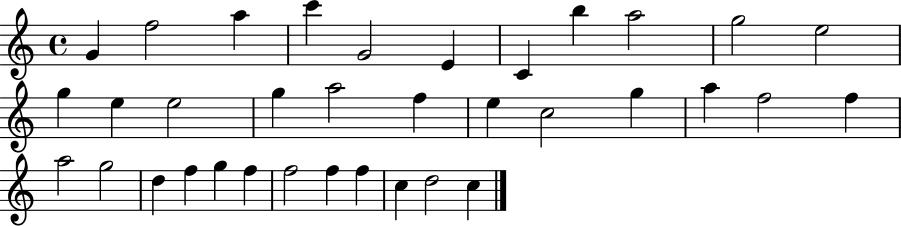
X:1
T:
M:C
L:1/8
K:C
G2 f4 a2 | c'2 G4 E2 | C2 b2 a4 | g4 e4 |
g2 e2 e4 | g2 a4 f2 | e2 c4 g2 | a2 f4 f2 |
a4 g4 | d2 f2 g2 f2 | f4 f2 f2 | c2 d4 c2 |]